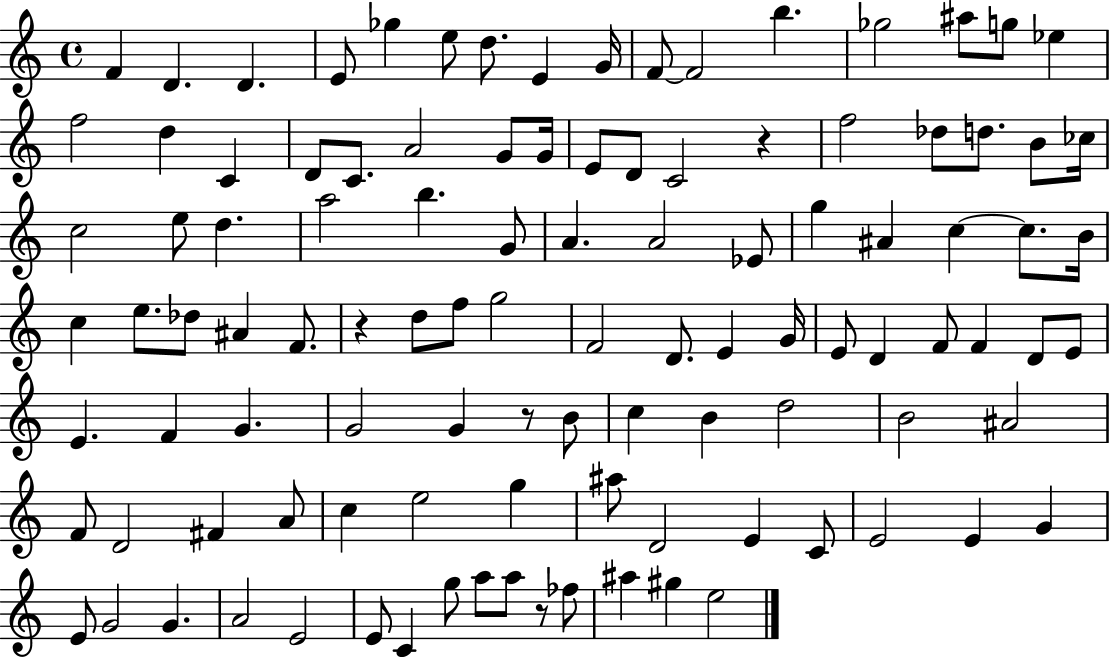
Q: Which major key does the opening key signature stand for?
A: C major